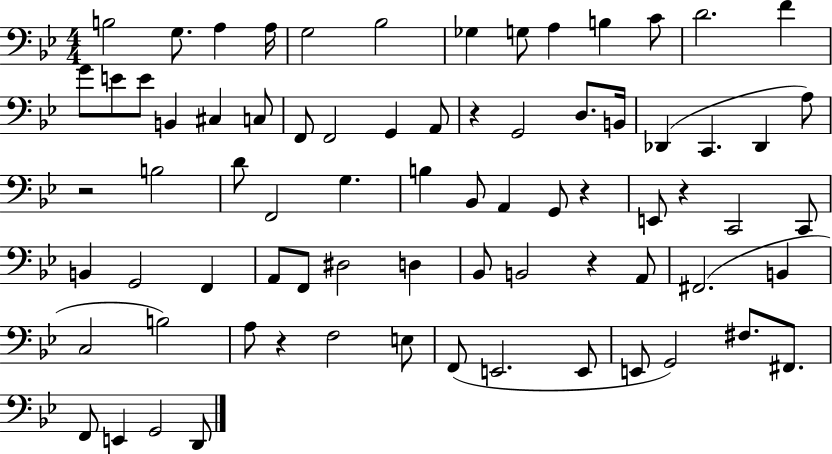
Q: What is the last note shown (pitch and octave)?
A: D2